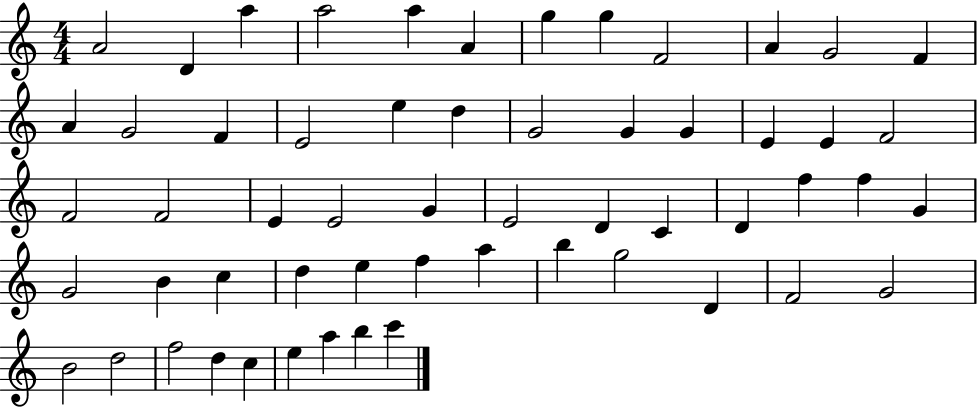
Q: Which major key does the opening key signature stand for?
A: C major